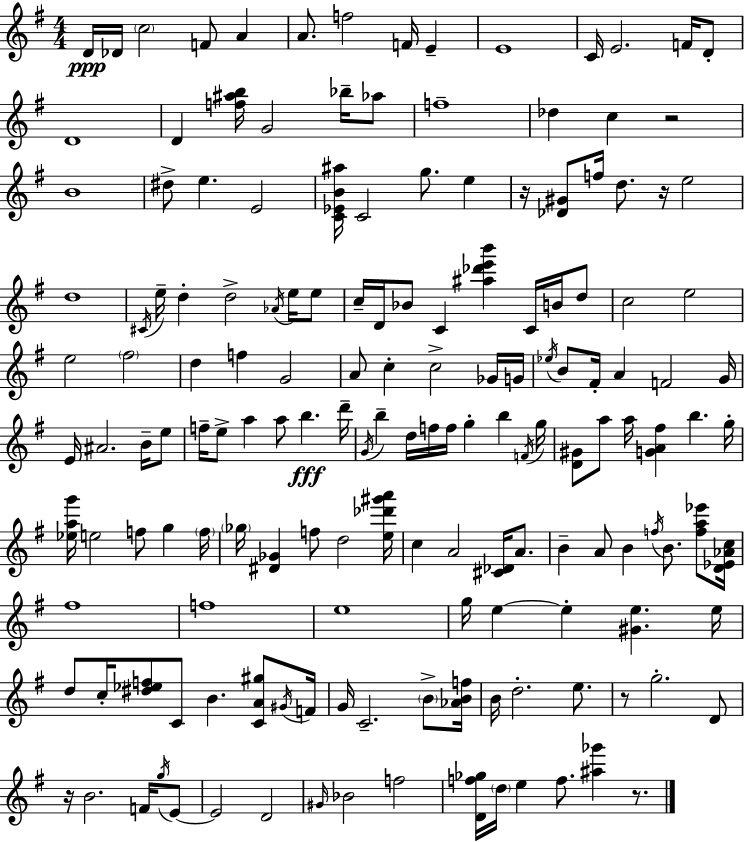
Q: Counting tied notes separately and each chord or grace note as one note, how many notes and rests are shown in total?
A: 160